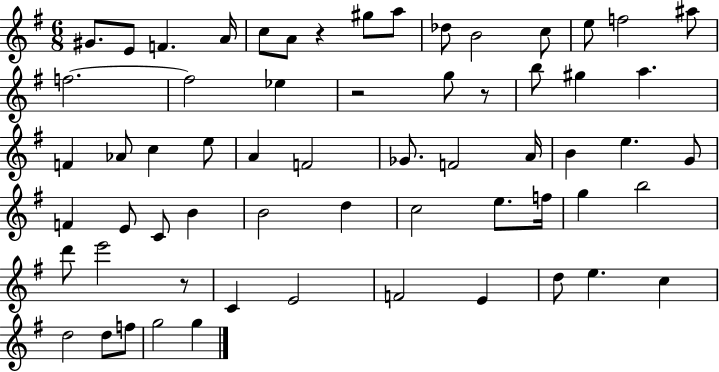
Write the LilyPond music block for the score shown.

{
  \clef treble
  \numericTimeSignature
  \time 6/8
  \key g \major
  gis'8. e'8 f'4. a'16 | c''8 a'8 r4 gis''8 a''8 | des''8 b'2 c''8 | e''8 f''2 ais''8 | \break f''2.~ | f''2 ees''4 | r2 g''8 r8 | b''8 gis''4 a''4. | \break f'4 aes'8 c''4 e''8 | a'4 f'2 | ges'8. f'2 a'16 | b'4 e''4. g'8 | \break f'4 e'8 c'8 b'4 | b'2 d''4 | c''2 e''8. f''16 | g''4 b''2 | \break d'''8 e'''2 r8 | c'4 e'2 | f'2 e'4 | d''8 e''4. c''4 | \break d''2 d''8 f''8 | g''2 g''4 | \bar "|."
}